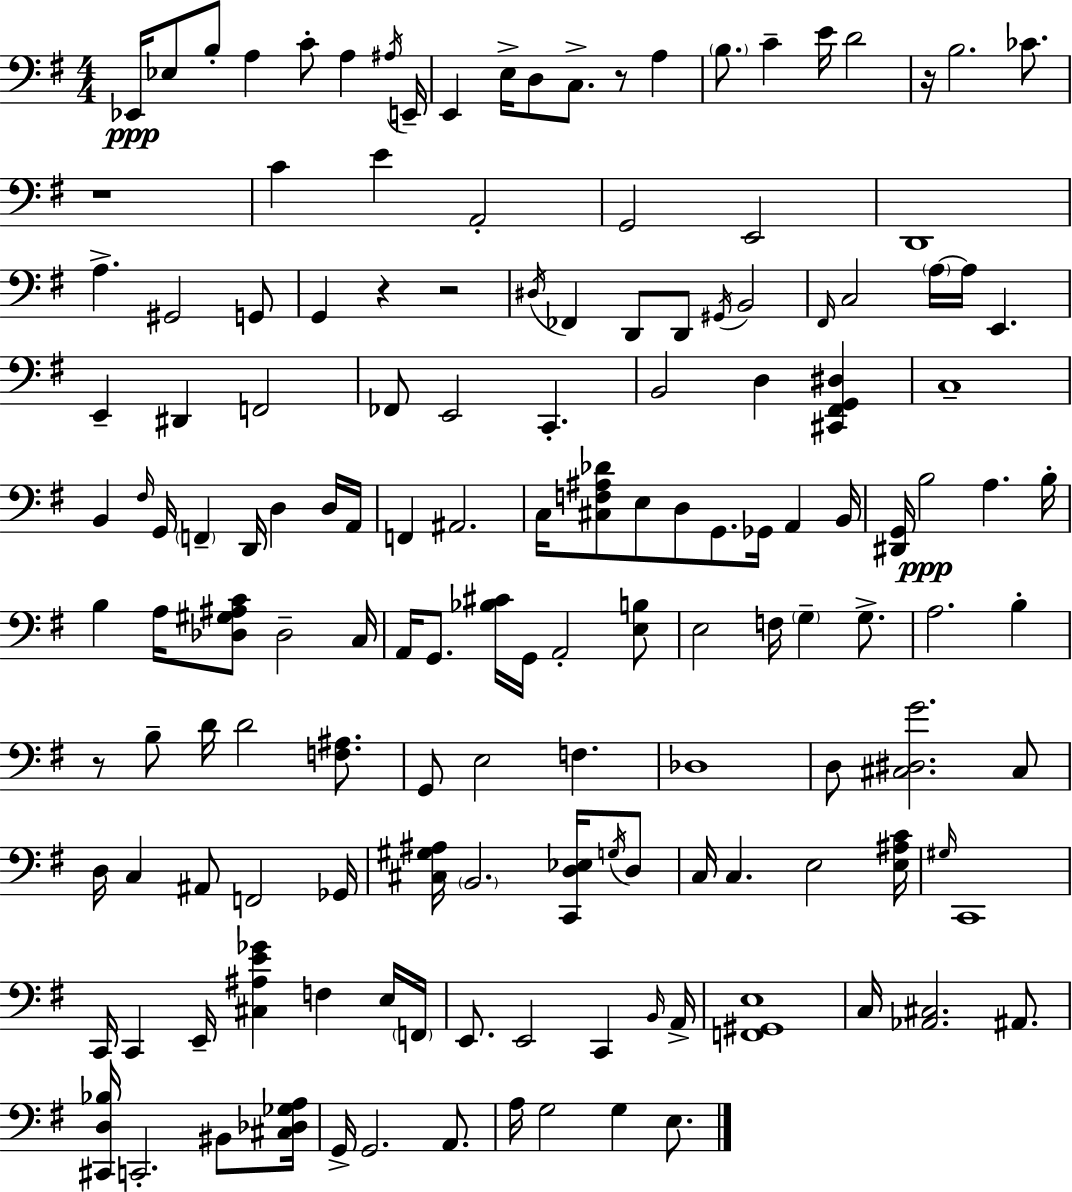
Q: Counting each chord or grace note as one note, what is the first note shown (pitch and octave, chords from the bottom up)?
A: Eb2